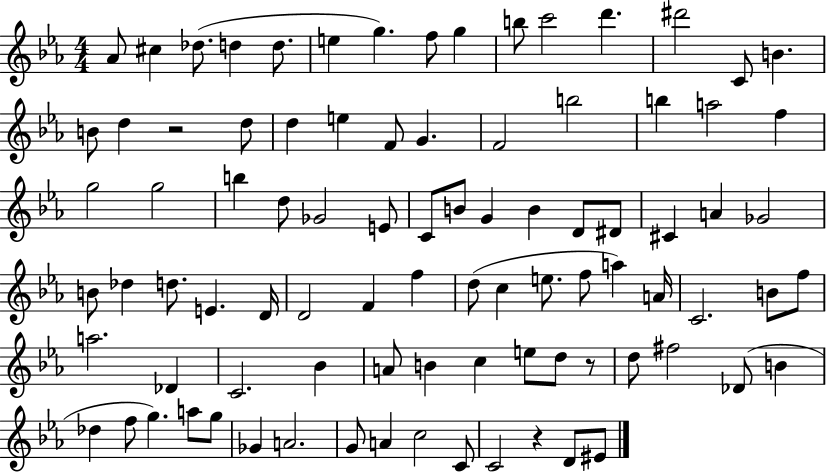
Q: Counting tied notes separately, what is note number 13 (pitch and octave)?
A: D#6